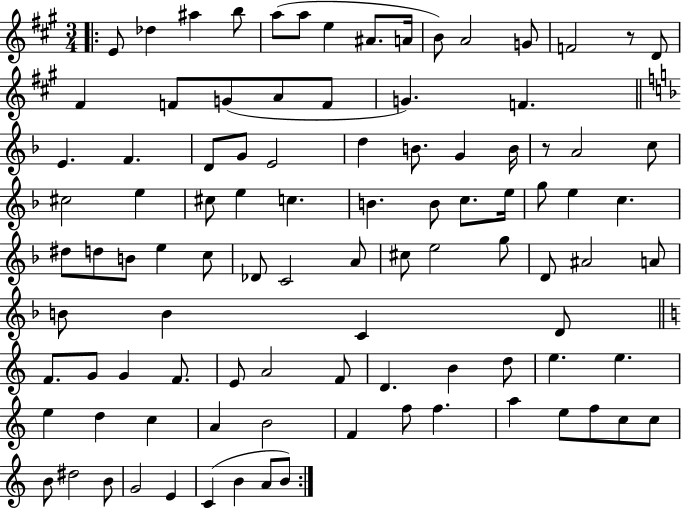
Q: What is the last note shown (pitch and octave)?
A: B4